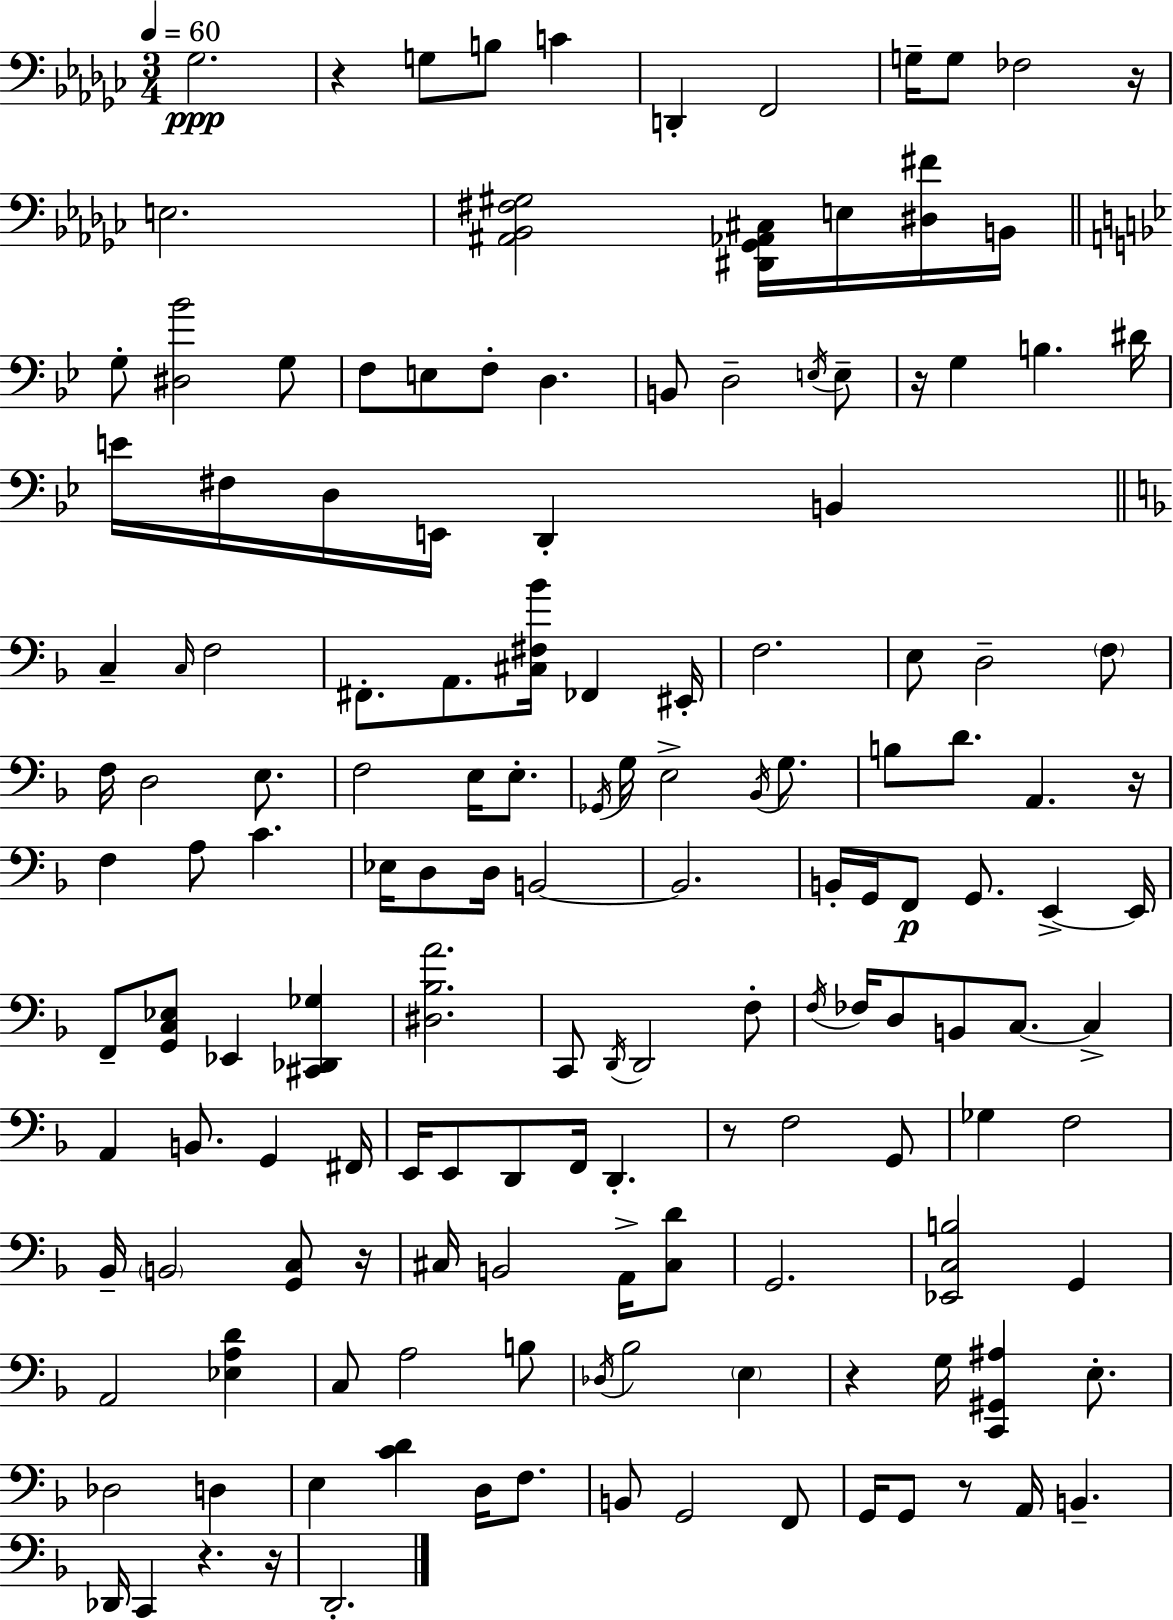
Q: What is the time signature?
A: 3/4